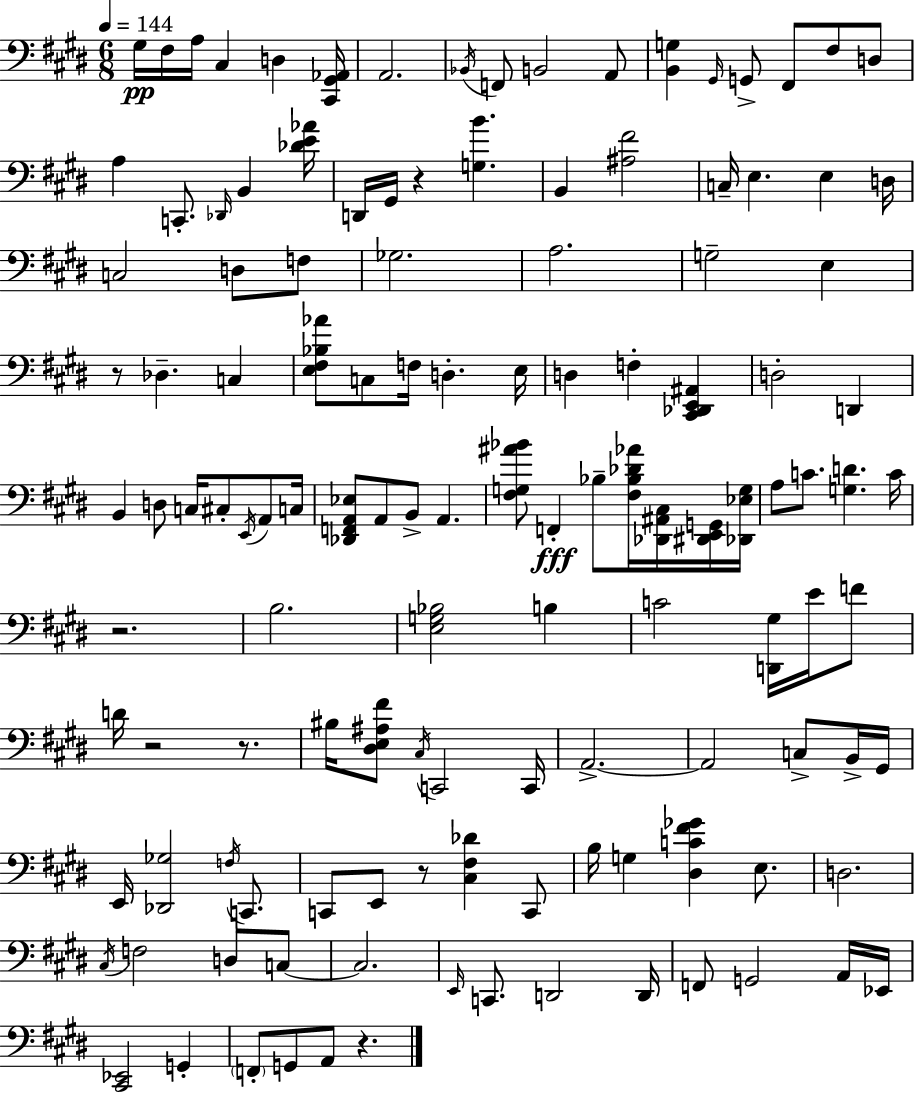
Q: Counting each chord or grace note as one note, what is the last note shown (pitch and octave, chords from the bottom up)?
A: A2